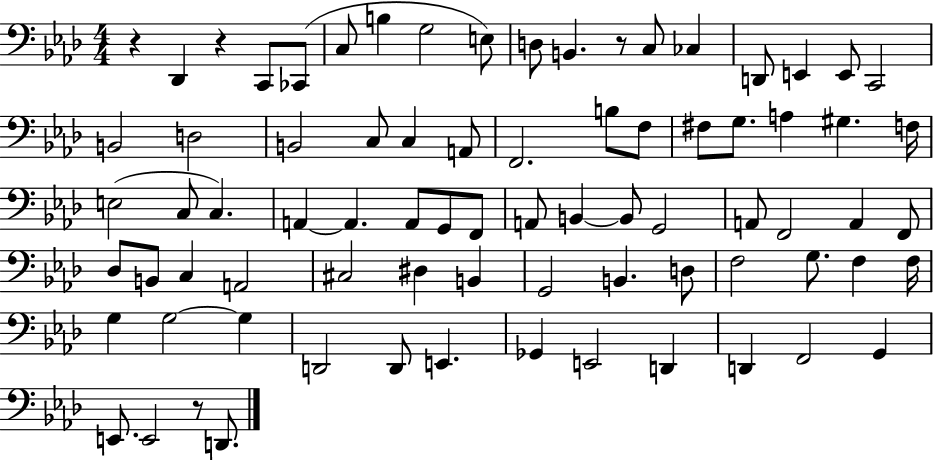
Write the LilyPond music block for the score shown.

{
  \clef bass
  \numericTimeSignature
  \time 4/4
  \key aes \major
  r4 des,4 r4 c,8 ces,8( | c8 b4 g2 e8) | d8 b,4. r8 c8 ces4 | d,8 e,4 e,8 c,2 | \break b,2 d2 | b,2 c8 c4 a,8 | f,2. b8 f8 | fis8 g8. a4 gis4. f16 | \break e2( c8 c4.) | a,4~ a,4. a,8 g,8 f,8 | a,8 b,4~ b,8 g,2 | a,8 f,2 a,4 f,8 | \break des8 b,8 c4 a,2 | cis2 dis4 b,4 | g,2 b,4. d8 | f2 g8. f4 f16 | \break g4 g2~ g4 | d,2 d,8 e,4. | ges,4 e,2 d,4 | d,4 f,2 g,4 | \break e,8. e,2 r8 d,8. | \bar "|."
}